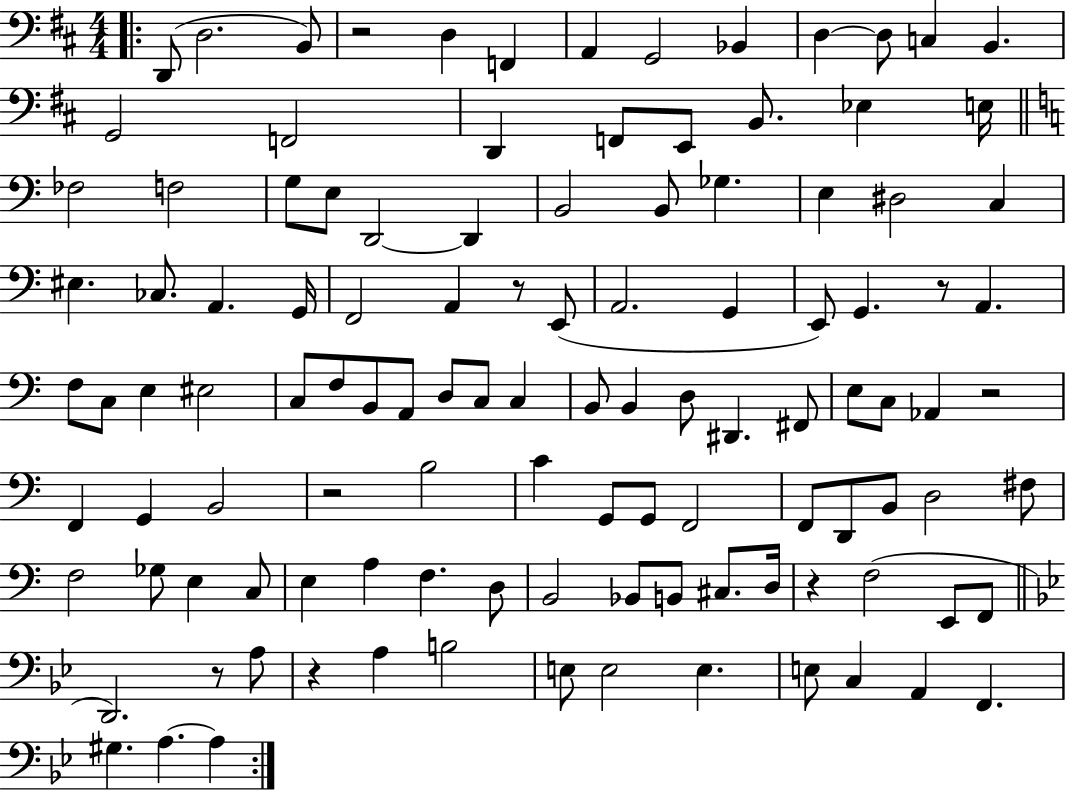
D2/e D3/h. B2/e R/h D3/q F2/q A2/q G2/h Bb2/q D3/q D3/e C3/q B2/q. G2/h F2/h D2/q F2/e E2/e B2/e. Eb3/q E3/s Fb3/h F3/h G3/e E3/e D2/h D2/q B2/h B2/e Gb3/q. E3/q D#3/h C3/q E#3/q. Cb3/e. A2/q. G2/s F2/h A2/q R/e E2/e A2/h. G2/q E2/e G2/q. R/e A2/q. F3/e C3/e E3/q E#3/h C3/e F3/e B2/e A2/e D3/e C3/e C3/q B2/e B2/q D3/e D#2/q. F#2/e E3/e C3/e Ab2/q R/h F2/q G2/q B2/h R/h B3/h C4/q G2/e G2/e F2/h F2/e D2/e B2/e D3/h F#3/e F3/h Gb3/e E3/q C3/e E3/q A3/q F3/q. D3/e B2/h Bb2/e B2/e C#3/e. D3/s R/q F3/h E2/e F2/e D2/h. R/e A3/e R/q A3/q B3/h E3/e E3/h E3/q. E3/e C3/q A2/q F2/q. G#3/q. A3/q. A3/q